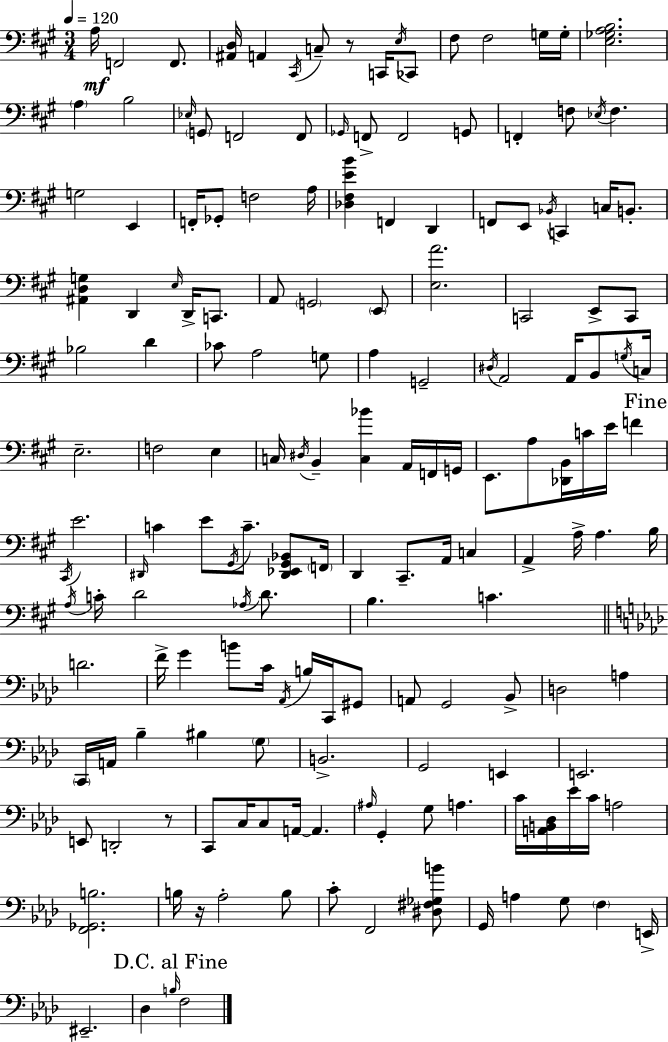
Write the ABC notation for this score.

X:1
T:
M:3/4
L:1/8
Q:1/4=120
K:A clef=bass
!mf!A,/2 =F,,4 =F,,3/2 | [^A,,D,]/2 =A,,2 {/C,,/2} !tenuto!=C, z =C,,/2 {/E,/2} _C,, | F, F,4 =G,/2 .=G,/2 | [E,_G,A,B,]6 |
A,2 B,4 | {_E,/2} =G,, =F,,4 =F,, | {_G,,/2} !accent!=F,, =F,,4 =G,, | .=F,,2 =F, {/_E,/2} =F,3 |
=G,4 E,,2 | .=F,,/2 ._G,, =F,4 A,/2 | [_D,F,EB]2 =F,,2 =D,,2 | =F,, E,, {/_B,,/2} =C,,2 =C,/2 .=B,,3/2 |
[^A,,D,=G,]2 D,,2 {E,/2} !accent!D,,/2 =C,,3/2 | A,, =G,,4 E,, | [E,A]6 | =C,,4 !accent!E,, =C,, |
_B,4 D2 | _C A,4 =G, | A,2 !tenuto!=G,,4 | {/^D,/2} A,,4 A,,/2 B,, {/=G,/2} =C,/2 |
!tenuto!E,6 | =F,4 E,2 | =C,/2 {/^D,/2} !tenuto!B,,2 [=C,_B]2 A,,/2 =F,,/2 =G,,/2 | E,,3/2 A, [_D,,B,,]/2 =C/2 E/2 =F2 "^Fine"|
{/C,,/2} E6 | {^D,,/2} =C2 E {/G,,/2} !tenuto!=C3/2 [^D,,_E,,G,,_B,,] =F,,/2 | D,,2 !tenuto!C,,3/2 A,,/2 =C,2 | !accent!A,,2 !accent!A,/2 A,3 B,/2 |
{/A,/2} .=C/2 D4 {/_A,/2} D3/2 | B,3 =C3 ||
K:Fm clef=bass
=D6 | !accent!F/2 G2 =B C/2 {/A,,/2} =B,/2 C,,/2 ^G,, | =A,, G,,4 !accent!B,, | =D,4 =A,2 |
C,,/2 =A,,/2 !tenuto!B,2 ^B,2 G, | !accent!=B,,6 | G,,4 =E,,2 | =E,,6 |
=E,, .=D,,4 z | C,, C,/2 C, =A,,/2- =A,,3 | {^A,/2} .G,,2 G, =A,3 | C/2 [=A,,=B,,D,]/2 E/2 C/2 =A,4 |
[F,,_G,,=B,]6 | =B,/2 z/2 .A,4 =B, | .C F,,4 [^D,^F,_G,=B] | G,,/2 =A,2 G, F,2 !accent!=E,,/2 |
!tenuto!^E,,6 | D,2 {=B,/2} F,4 "^D.C. al Fine"|]